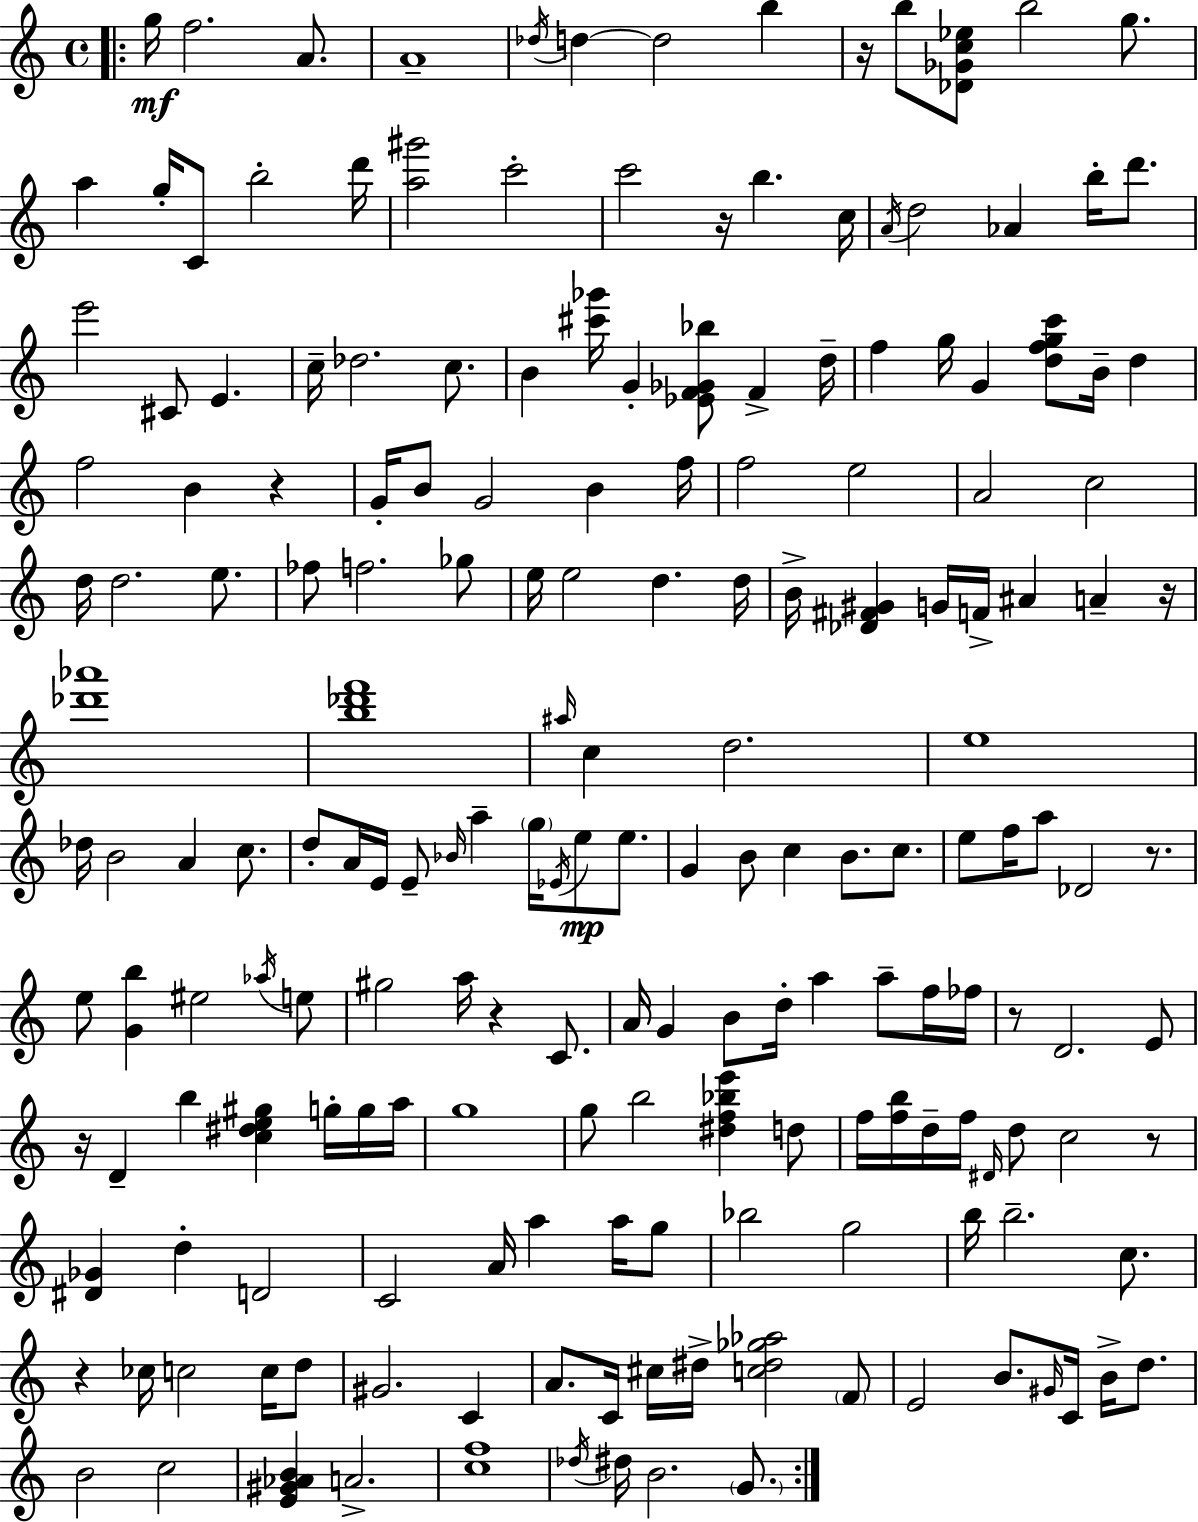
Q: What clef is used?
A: treble